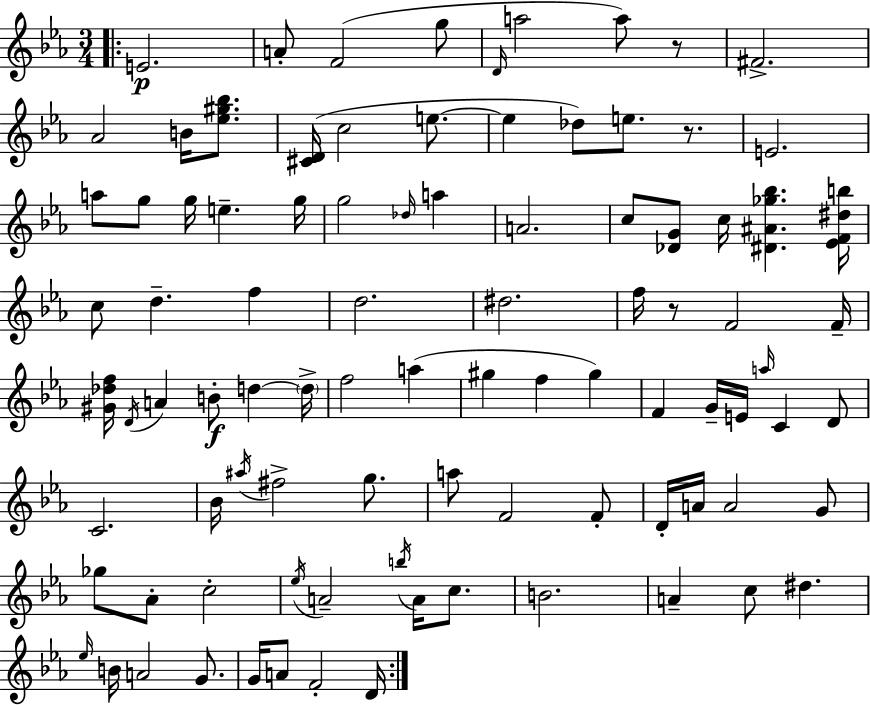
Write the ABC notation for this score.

X:1
T:
M:3/4
L:1/8
K:Cm
|: !p!=E6 | .=A (F4 g | {D/2} =a4 =a) z | !accent!^F6 |
A4 =B/2 [e^g_b]3/2 | ([^CD]/2 =c4 =e3/2- | =e2 _d) =e3/2 z3/2 | =E6 |
=a g g/2 !tenuto!=e3 g/2 | g4 {_d/2} =a2 | =A6 | c [_DG] c/2 [^D^A_gb]3 [EF^d=b]/2 |
c !tenuto!d3 f2 | d6 | ^d6 | f/2 z F4 !tenuto!F/2 |
[^G_df]/2 {/=D/2} =A2 !f!.=B =d2- !accent!=d/2 | f4 (=a2 | ^g2 f2 ^g2) | F2 !tenuto!G/2 =E/2 {=a/2} C2 D |
C6 | B/2 {/^a/2} !accent!^f4 g3/2 | =a F4 .F | .D/2 =A/2 =A4 G |
_g .A .c4 | {/e/2} !tenuto!=A4 {/=b/2} =A/2 c3/2 | =B6 | !tenuto!=A2 c ^d3 |
{e/2} =B/2 =A4 G3/2 | G/2 =A .F4 D/2 :|